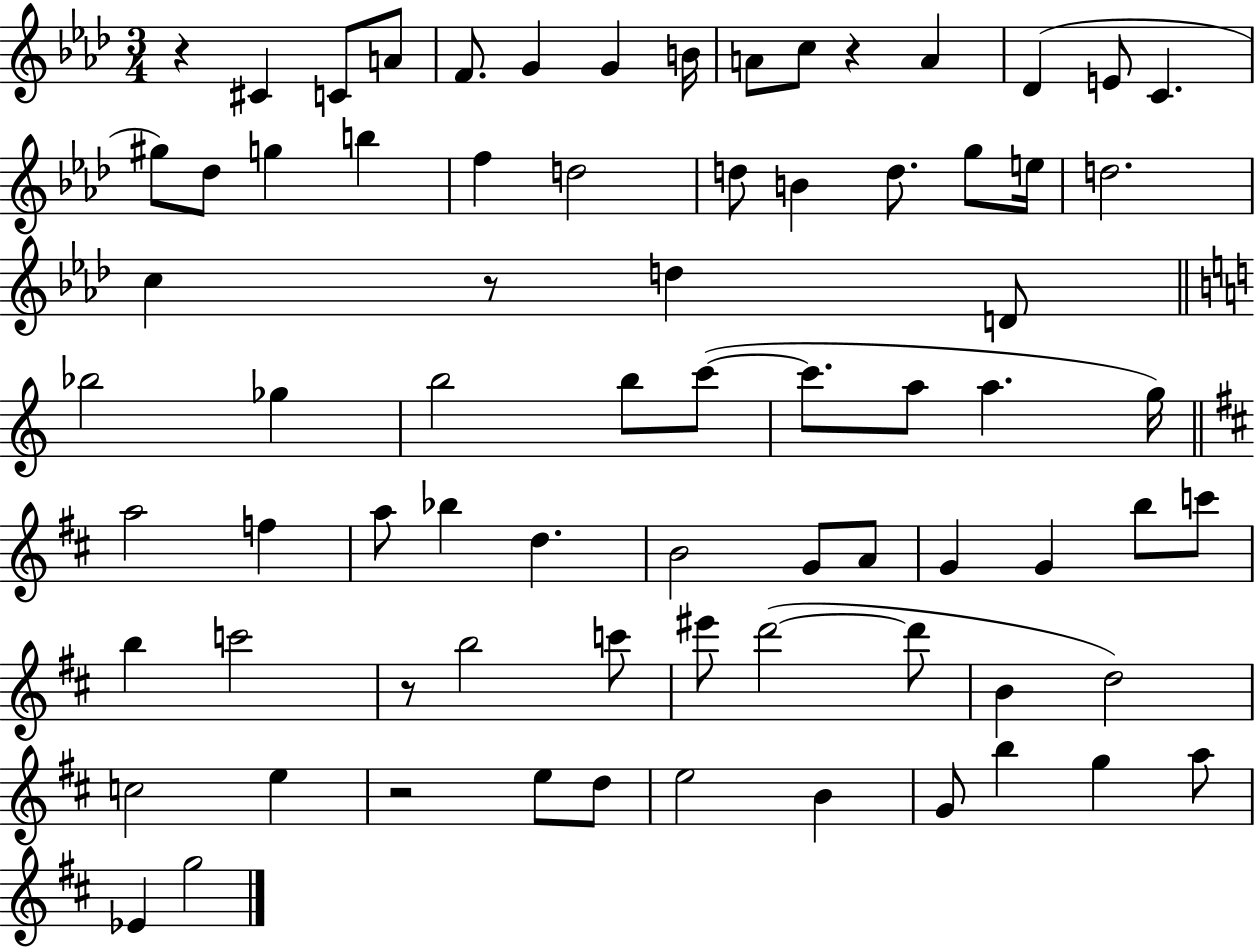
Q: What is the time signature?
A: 3/4